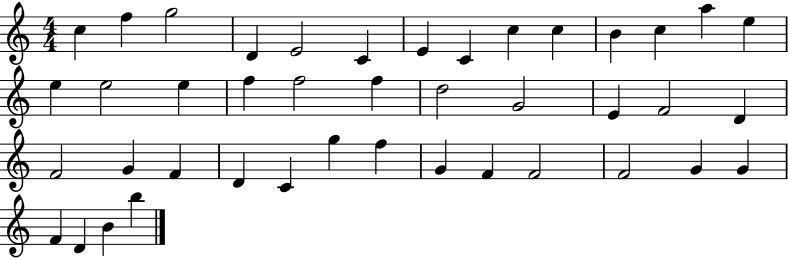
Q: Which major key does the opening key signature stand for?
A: C major